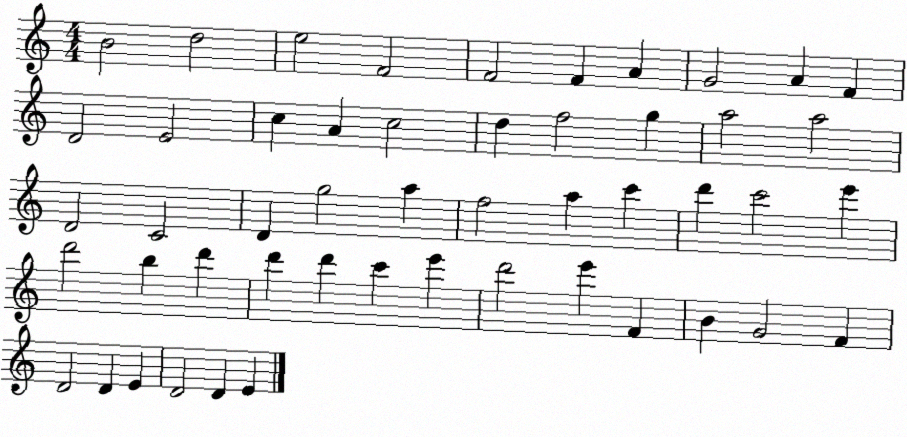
X:1
T:
M:4/4
L:1/8
K:C
B4 d4 | e4 F4 | F4 F2 A2 | G4 A2 F2 |
D4 E4 | c2 A2 c4 | d2 f4 g2 | a4 a4 |
D4 C4 | D2 g4 a2 | f4 a2 c'2 | d'2 c'4 e'2 |
d'4 b2 d'2 | d'2 d'2 c'2 e'2 | d'4 e'2 F2 | B2 G4 F2 |
D4 D2 E2 | D4 D2 E2 |]